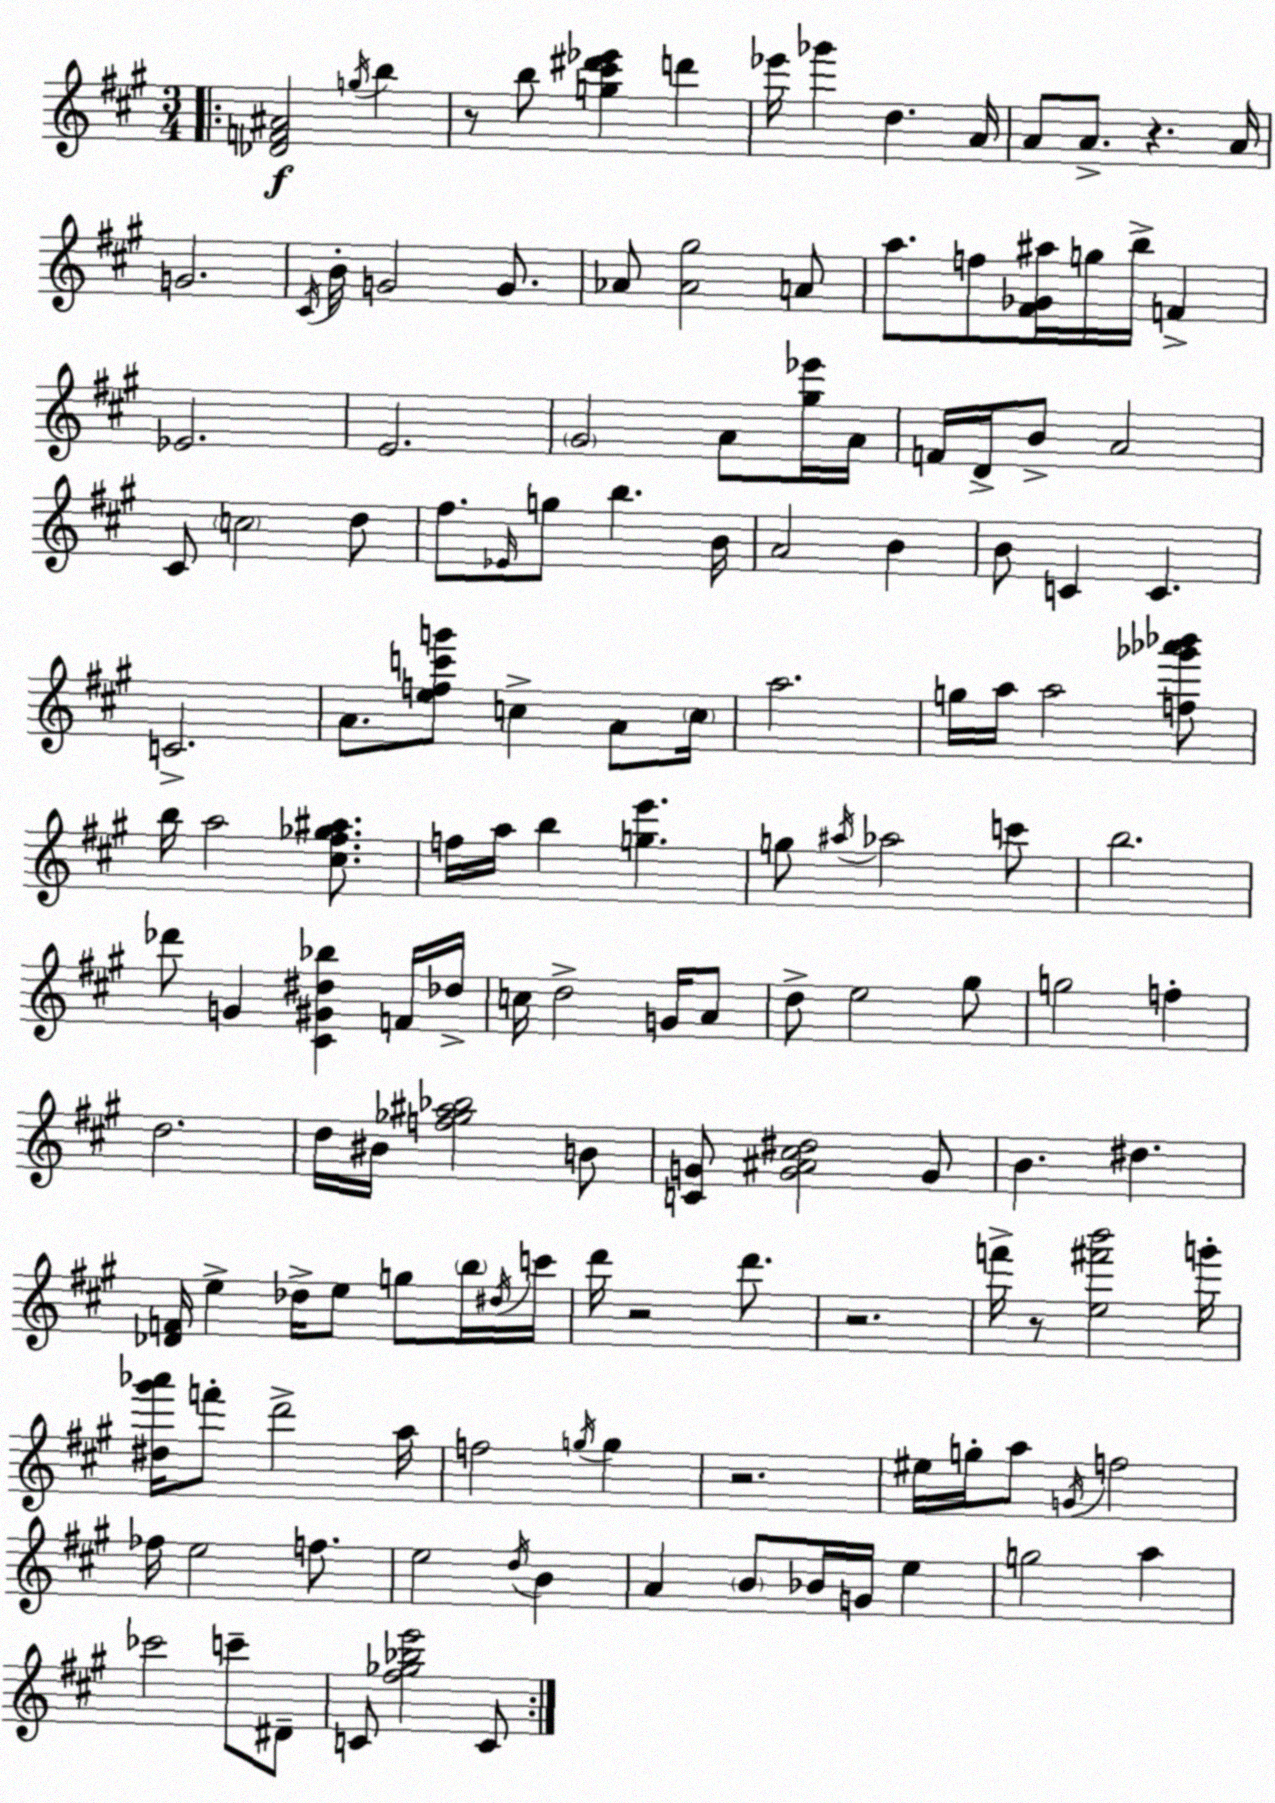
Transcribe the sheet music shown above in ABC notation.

X:1
T:
M:3/4
L:1/8
K:A
|: !f![_D=F^A]4 {/=g/2} b2 | z b [=gc'^d'_e']2 =d'2 | _e'/2 _g'2 d3 A/2 | A !accent!A3/2 z3 A/2 |
=G6 | {/C/2} .B/2 =G4 =G3/2 | _A [_Ag]4 =A | a3/2 =f [^F_G^a]/2 =g/2 !accent!b/2 !accent!=F2 |
_E6 | E6 | G4 A [g_e']/2 A/2 | =F/2 !accent!D/2 !accent!B A4 |
C =c4 d | f3/2 {_E/2} =g b3 B/2 | A4 B2 | B =C2 =C3 |
!accent!=C6 | A3/2 [e=f=c'=g'] !accent!=c2 A =c/2 | a6 | =g/2 a/2 a4 [=f_g'_a'_b'] |
b/2 a4 [cf_g^a]3/2 | =f/2 a/2 b2 [=ge']3 | =g {/^a/2} _a4 =c' | b6 |
_d' =G2 [C^G^d_b]2 =F/2 !accent!_d/2 | =c/2 !accent!d4 =G/2 A | !accent!d e4 g | =g4 .=f2 |
d6 | d/2 ^B/2 [=f_g^a_b]4 =B | [=C=G] [=G^A^c^d]4 =G | B3 ^d3 |
[_D=F]/2 !accent!e2 !accent!_d/2 e =g b/2 {/^d/2} =c'/2 | d'/2 z4 d'3/2 | z6 | !accent!=f'/2 z [e^f'b']4 .=g'/2 |
[^dg'_a']/2 .=f' !accent!=d'4 =a/2 | =f4 {/=g/2} =g2 | z6 | ^e/2 .=g/2 a {/=G/2} =f4 |
_f/2 e4 =f3/2 | e4 {/d/2} B2 | A2 B _B/2 =G/2 e2 | =g4 a2 |
_c'4 !tenuto!=c' !tenuto!^D | =C [f_g_be']4 =C :|